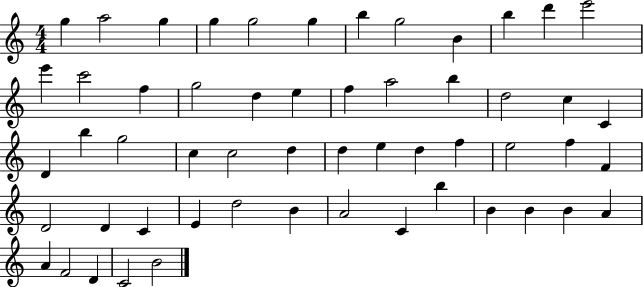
{
  \clef treble
  \numericTimeSignature
  \time 4/4
  \key c \major
  g''4 a''2 g''4 | g''4 g''2 g''4 | b''4 g''2 b'4 | b''4 d'''4 e'''2 | \break e'''4 c'''2 f''4 | g''2 d''4 e''4 | f''4 a''2 b''4 | d''2 c''4 c'4 | \break d'4 b''4 g''2 | c''4 c''2 d''4 | d''4 e''4 d''4 f''4 | e''2 f''4 f'4 | \break d'2 d'4 c'4 | e'4 d''2 b'4 | a'2 c'4 b''4 | b'4 b'4 b'4 a'4 | \break a'4 f'2 d'4 | c'2 b'2 | \bar "|."
}